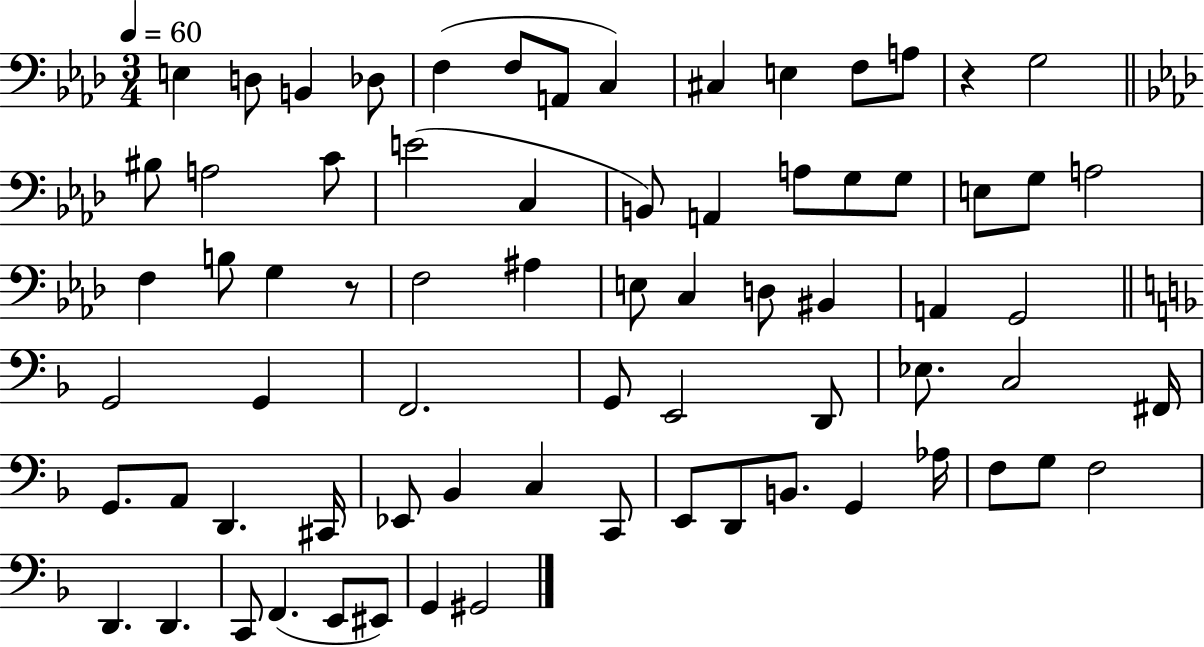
{
  \clef bass
  \numericTimeSignature
  \time 3/4
  \key aes \major
  \tempo 4 = 60
  e4 d8 b,4 des8 | f4( f8 a,8 c4) | cis4 e4 f8 a8 | r4 g2 | \break \bar "||" \break \key aes \major bis8 a2 c'8 | e'2( c4 | b,8) a,4 a8 g8 g8 | e8 g8 a2 | \break f4 b8 g4 r8 | f2 ais4 | e8 c4 d8 bis,4 | a,4 g,2 | \break \bar "||" \break \key f \major g,2 g,4 | f,2. | g,8 e,2 d,8 | ees8. c2 fis,16 | \break g,8. a,8 d,4. cis,16 | ees,8 bes,4 c4 c,8 | e,8 d,8 b,8. g,4 aes16 | f8 g8 f2 | \break d,4. d,4. | c,8 f,4.( e,8 eis,8) | g,4 gis,2 | \bar "|."
}